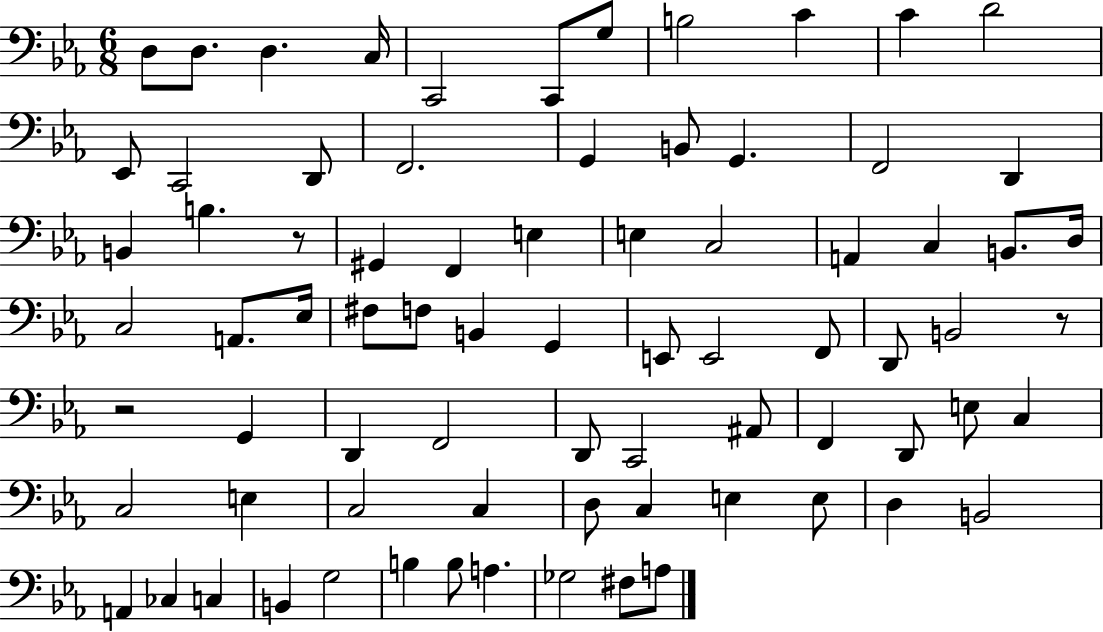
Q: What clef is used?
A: bass